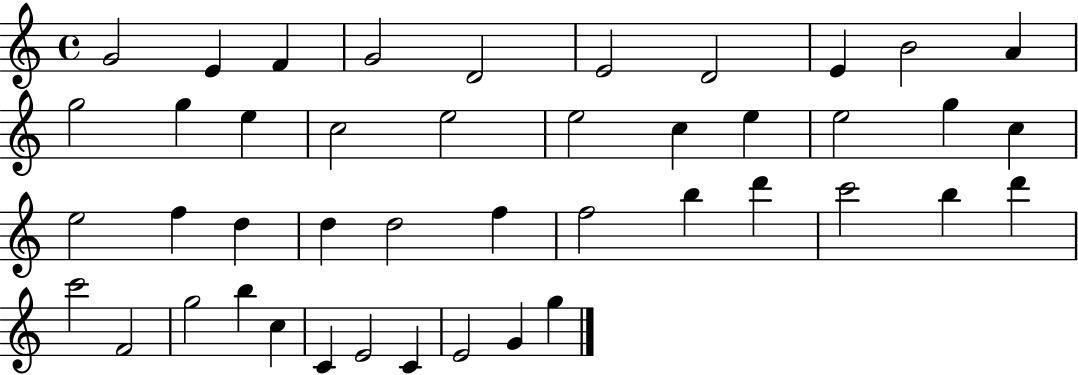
X:1
T:
M:C
L:1/8
K:C
G4 E2 F2 | G4 D4 | E4 D4 | E2 B4 A2 |
g4 g2 e2 | c4 e4 | e4 c2 e2 | e4 g2 c2 |
e4 f2 d2 | d2 d4 f2 | f4 b2 d'2 | c'4 b2 d'2 |
c'4 F4 | g4 b2 c2 | C2 E4 C2 | E4 G2 g2 |]